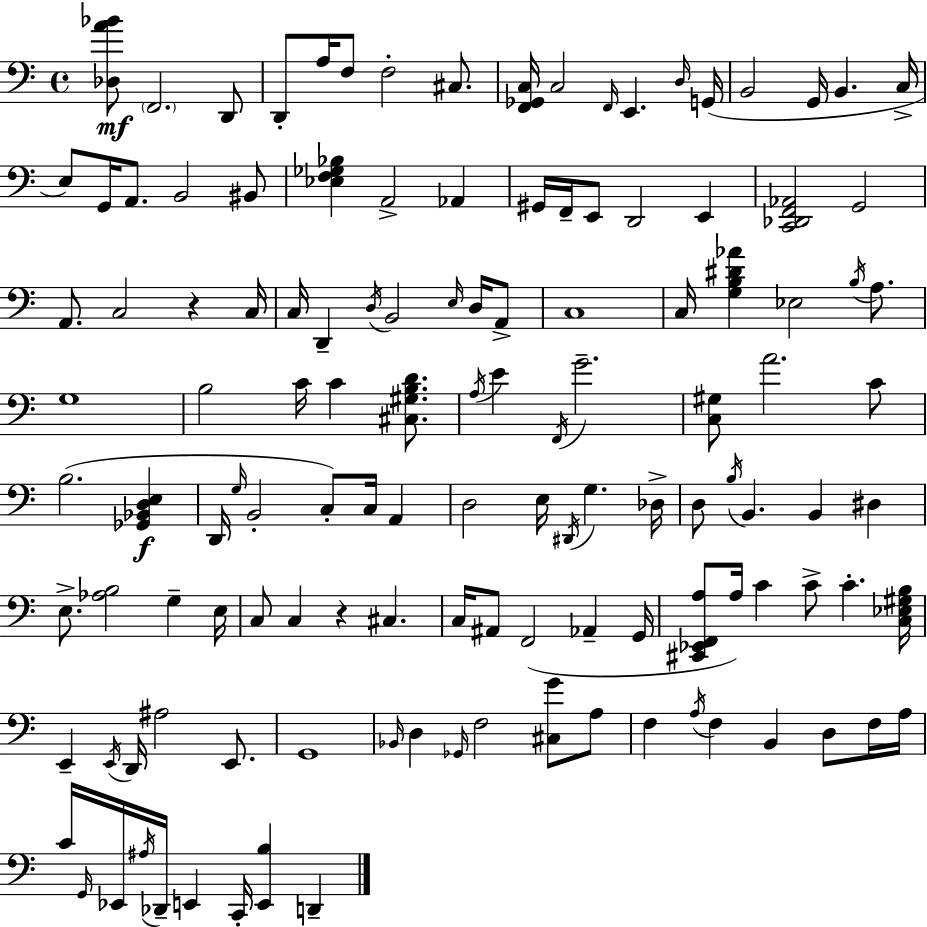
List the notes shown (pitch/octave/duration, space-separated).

[Db3,A4,Bb4]/e F2/h. D2/e D2/e A3/s F3/e F3/h C#3/e. [F2,Gb2,C3]/s C3/h {F2/s} E2/q. {D3/s} G2/s B2/h G2/s B2/q. C3/s E3/e G2/s A2/e. B2/h B#2/e [Eb3,F3,Gb3,Bb3]/q A2/h Ab2/q G#2/s F2/s E2/e D2/h E2/q [C2,Db2,F2,Ab2]/h G2/h A2/e. C3/h R/q C3/s C3/s D2/q {D3/s} B2/h {E3/s} D3/s A2/e C3/w C3/s [G3,B3,D#4,Ab4]/q Eb3/h {B3/s} A3/e. G3/w B3/h C4/s C4/q [C#3,G#3,B3,D4]/e. {A3/s} E4/q {F2/s} G4/h. [C3,G#3]/e A4/h. C4/e B3/h. [Gb2,Bb2,D3,E3]/q D2/s {G3/s} B2/h C3/e C3/s A2/q D3/h E3/s {D#2/s} G3/q. Db3/s D3/e {B3/s} B2/q. B2/q D#3/q E3/e. [Ab3,B3]/h G3/q E3/s C3/e C3/q R/q C#3/q. C3/s A#2/e F2/h Ab2/q G2/s [C#2,Eb2,F2,A3]/e A3/s C4/q C4/e C4/q. [C3,Eb3,G#3,B3]/s E2/q {E2/s} D2/s A#3/h E2/e. G2/w {Bb2/s} D3/q {Gb2/s} F3/h [C#3,G4]/e A3/e F3/q {A3/s} F3/q B2/q D3/e F3/s A3/s C4/s {G2/s} Eb2/s {A#3/s} Db2/s E2/q C2/s [E2,B3]/q D2/q